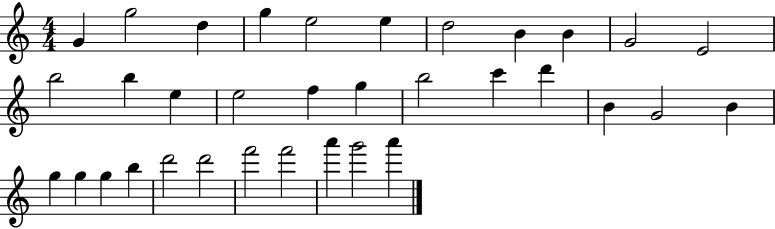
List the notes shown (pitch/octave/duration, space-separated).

G4/q G5/h D5/q G5/q E5/h E5/q D5/h B4/q B4/q G4/h E4/h B5/h B5/q E5/q E5/h F5/q G5/q B5/h C6/q D6/q B4/q G4/h B4/q G5/q G5/q G5/q B5/q D6/h D6/h F6/h F6/h A6/q G6/h A6/q